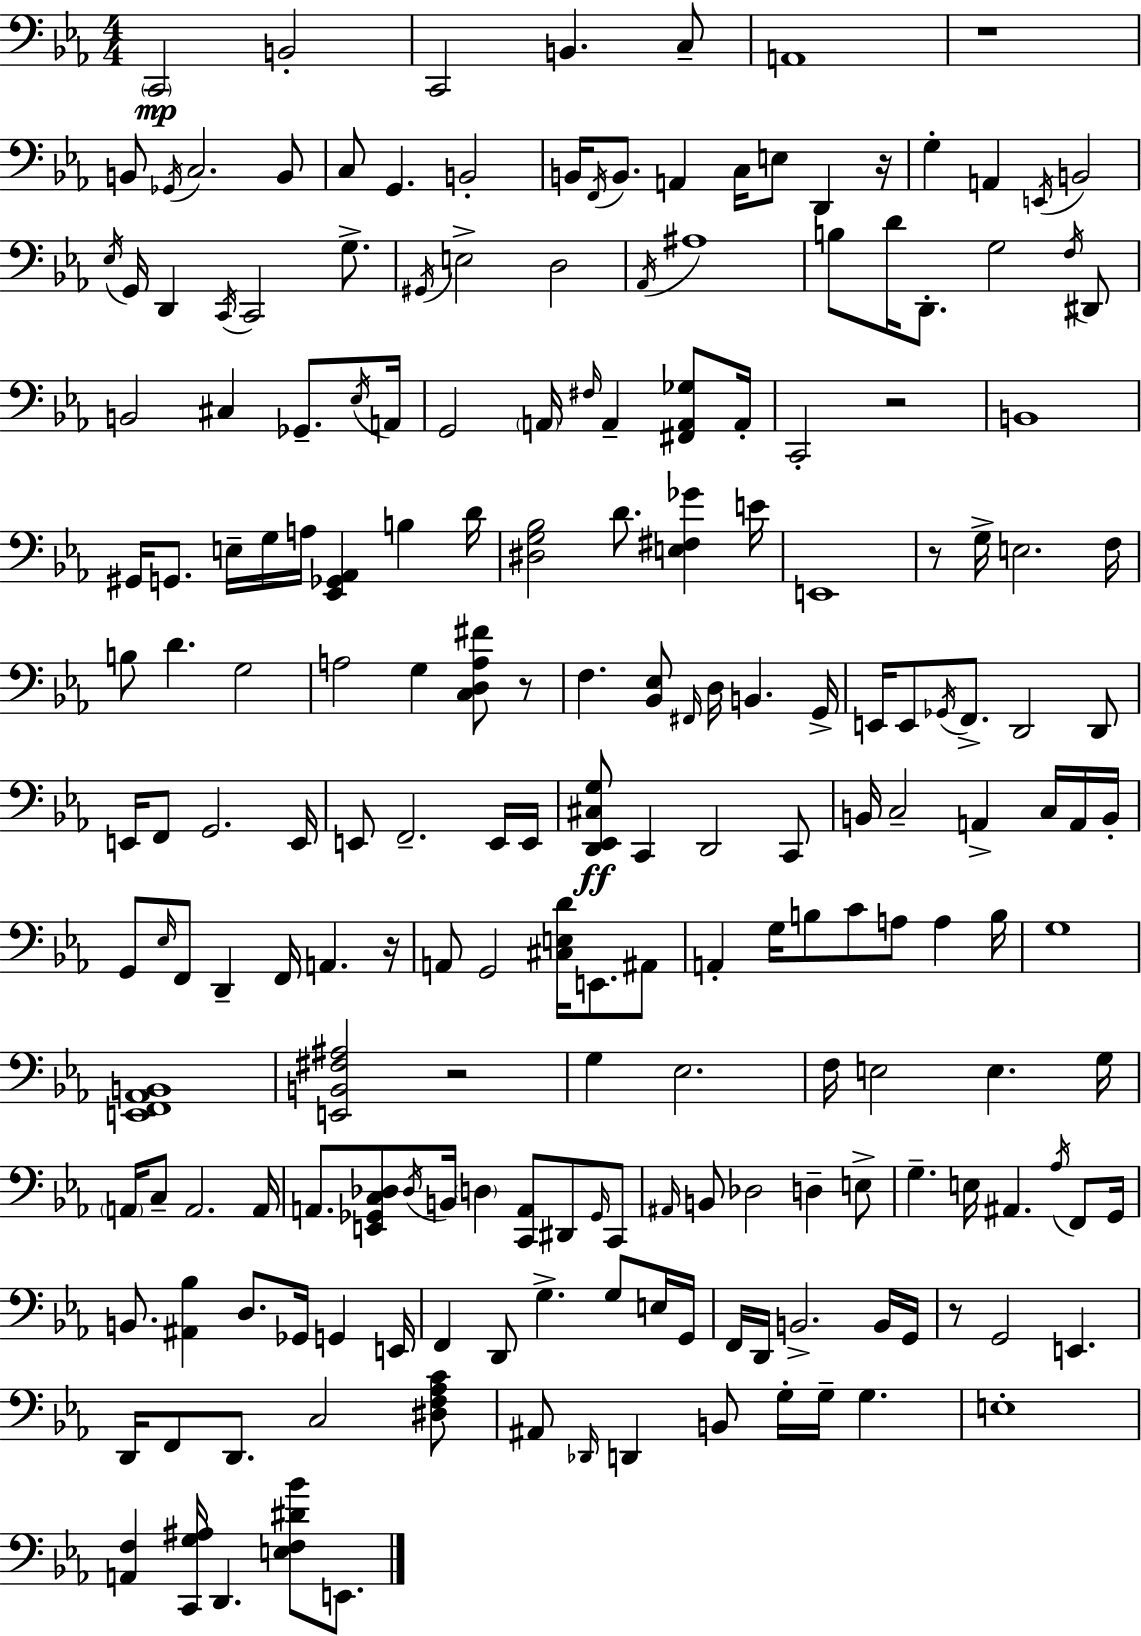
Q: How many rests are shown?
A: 8